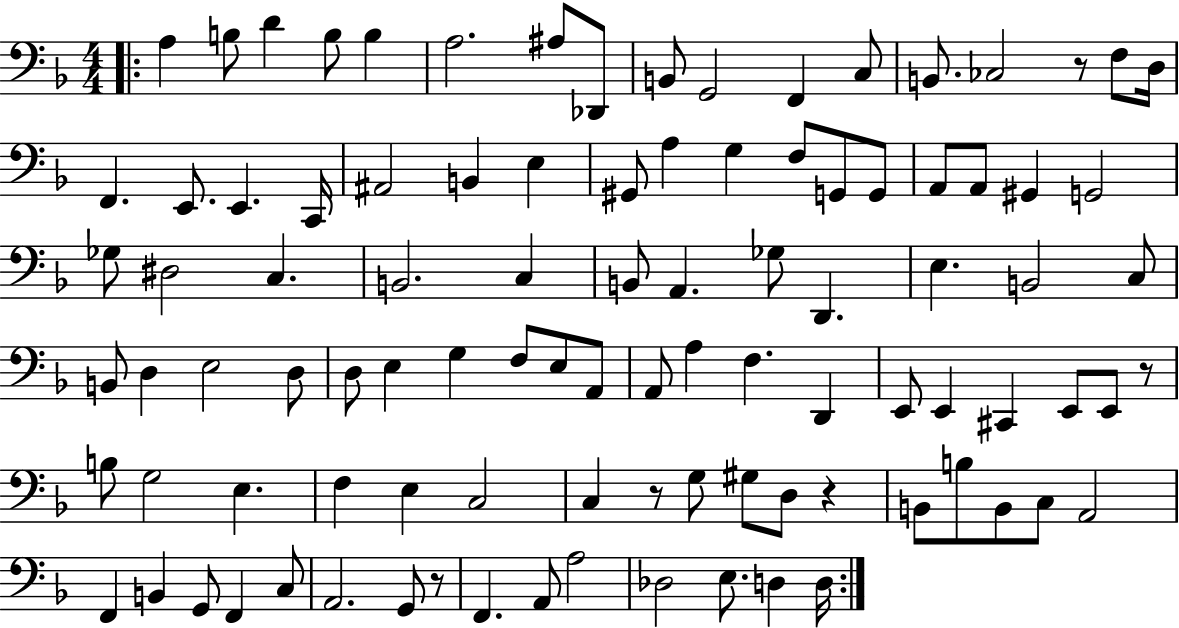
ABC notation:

X:1
T:
M:4/4
L:1/8
K:F clef=bass
|: A,2 =B, D2 =B, =B,2 | A,6 ^A, _D,, | =B,, G,,4 F,,2 C, | =B,,3/2 _C,4 z F, D,/2 |
F,,3 E,,3/2 E,,3 C,,/2 | ^A,,4 =B,,2 E,2 | ^G,, A,2 =G,2 F, =G,, =G,, | A,, A,, ^G,,2 =G,,4 |
_G, ^D,4 C,3 | =B,,6 C,2 | =B,, A,,3 _G, D,,3 | E,3 =B,,4 C, |
=B,, D,2 E,4 D, | D, E,2 G,2 F, E, A,, | A,, A,2 F,3 D,,2 | E,, E,,2 ^C,,2 E,, E,, z |
=B, G,4 E,3 | F,2 E,2 C,4 | C,2 z G, ^G, D, z2 | =B,, =B, =B,, C, A,,4 |
F,,2 =B,,2 G,, F,,2 C, | A,,6 G,, z | F,,3 A,, A,4 | _D,4 E,3/2 =D,2 =D,/2 :|